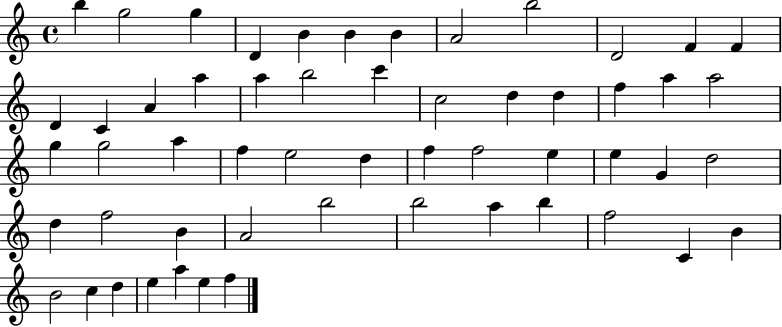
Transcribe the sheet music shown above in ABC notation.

X:1
T:
M:C
L:1/8
K:C
b2 g4 g2 | D2 B2 B2 B2 | A4 b4 | D4 F2 F2 |
D2 C2 A2 a2 | a2 b4 c'2 | c4 d2 d2 | f2 a2 a4 |
g2 g4 a2 | f2 e4 d2 | f2 f4 e2 | e2 G2 d4 |
d2 f4 B2 | A4 b4 | b4 a2 b2 | f4 C2 B2 |
B4 c2 d2 | e2 a2 e2 f2 |]